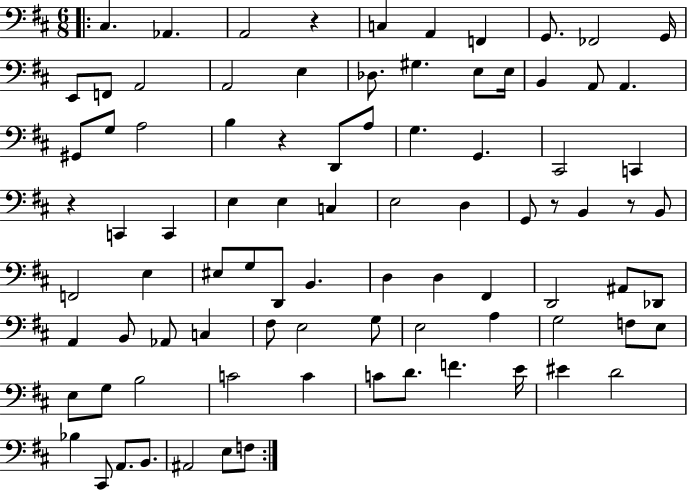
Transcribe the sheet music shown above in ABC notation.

X:1
T:
M:6/8
L:1/8
K:D clef=bass
|: C,3 _A,,3 | A,,4 z2 | =C,2 A,,2 =F,,2 | G,,3/2 _F,,4 G,,/2 |
E,, =F,, A,,4 | A,,4 E,2 | _D,3/2 ^G,3 E, E,/2 | B,,2 A,, A,,3 |
^G,, =G, A,4 | B,2 z2 D,, A, | G,3 G,,3 | C,,4 =C,,2 |
z2 =C,,2 =C,,2 | E,2 E,2 =C,2 | E,4 D,2 | G,, z B,,2 z B,, |
=F,,4 E,2 | ^E, G, D,, B,,3 | D,2 D,2 F,,2 | D,,4 ^A,, _D,, |
A,,2 B,, _A,, =C,2 | F, E,4 G, | E,4 A,2 | G,4 =F, E, |
E, G, B,4 | =C4 =C2 | =C D3/2 =F3 E/2 | ^E2 D4 |
_B,2 C,, A,,3/2 =B,,3/2 | ^A,,4 E, =F, :|